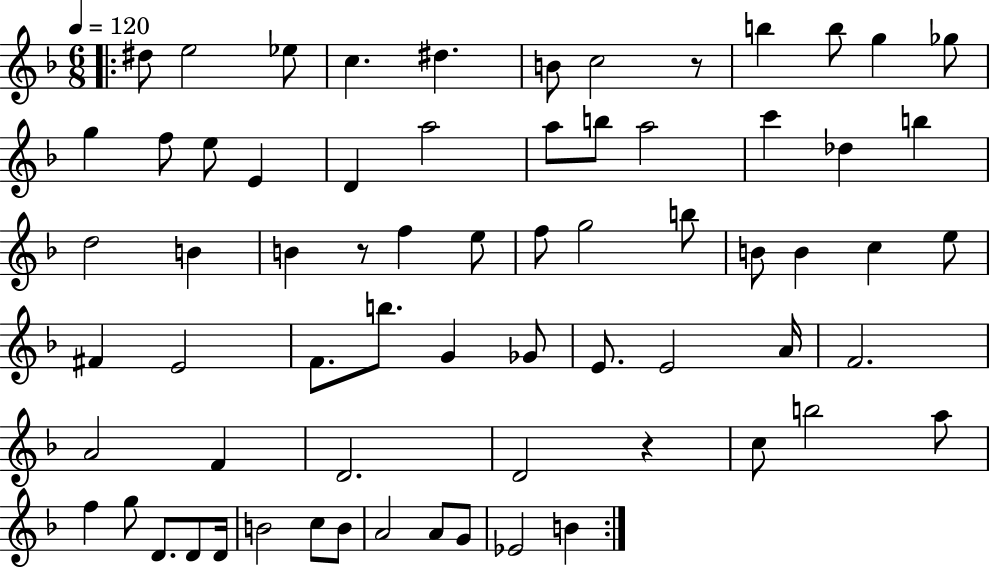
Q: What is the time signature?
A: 6/8